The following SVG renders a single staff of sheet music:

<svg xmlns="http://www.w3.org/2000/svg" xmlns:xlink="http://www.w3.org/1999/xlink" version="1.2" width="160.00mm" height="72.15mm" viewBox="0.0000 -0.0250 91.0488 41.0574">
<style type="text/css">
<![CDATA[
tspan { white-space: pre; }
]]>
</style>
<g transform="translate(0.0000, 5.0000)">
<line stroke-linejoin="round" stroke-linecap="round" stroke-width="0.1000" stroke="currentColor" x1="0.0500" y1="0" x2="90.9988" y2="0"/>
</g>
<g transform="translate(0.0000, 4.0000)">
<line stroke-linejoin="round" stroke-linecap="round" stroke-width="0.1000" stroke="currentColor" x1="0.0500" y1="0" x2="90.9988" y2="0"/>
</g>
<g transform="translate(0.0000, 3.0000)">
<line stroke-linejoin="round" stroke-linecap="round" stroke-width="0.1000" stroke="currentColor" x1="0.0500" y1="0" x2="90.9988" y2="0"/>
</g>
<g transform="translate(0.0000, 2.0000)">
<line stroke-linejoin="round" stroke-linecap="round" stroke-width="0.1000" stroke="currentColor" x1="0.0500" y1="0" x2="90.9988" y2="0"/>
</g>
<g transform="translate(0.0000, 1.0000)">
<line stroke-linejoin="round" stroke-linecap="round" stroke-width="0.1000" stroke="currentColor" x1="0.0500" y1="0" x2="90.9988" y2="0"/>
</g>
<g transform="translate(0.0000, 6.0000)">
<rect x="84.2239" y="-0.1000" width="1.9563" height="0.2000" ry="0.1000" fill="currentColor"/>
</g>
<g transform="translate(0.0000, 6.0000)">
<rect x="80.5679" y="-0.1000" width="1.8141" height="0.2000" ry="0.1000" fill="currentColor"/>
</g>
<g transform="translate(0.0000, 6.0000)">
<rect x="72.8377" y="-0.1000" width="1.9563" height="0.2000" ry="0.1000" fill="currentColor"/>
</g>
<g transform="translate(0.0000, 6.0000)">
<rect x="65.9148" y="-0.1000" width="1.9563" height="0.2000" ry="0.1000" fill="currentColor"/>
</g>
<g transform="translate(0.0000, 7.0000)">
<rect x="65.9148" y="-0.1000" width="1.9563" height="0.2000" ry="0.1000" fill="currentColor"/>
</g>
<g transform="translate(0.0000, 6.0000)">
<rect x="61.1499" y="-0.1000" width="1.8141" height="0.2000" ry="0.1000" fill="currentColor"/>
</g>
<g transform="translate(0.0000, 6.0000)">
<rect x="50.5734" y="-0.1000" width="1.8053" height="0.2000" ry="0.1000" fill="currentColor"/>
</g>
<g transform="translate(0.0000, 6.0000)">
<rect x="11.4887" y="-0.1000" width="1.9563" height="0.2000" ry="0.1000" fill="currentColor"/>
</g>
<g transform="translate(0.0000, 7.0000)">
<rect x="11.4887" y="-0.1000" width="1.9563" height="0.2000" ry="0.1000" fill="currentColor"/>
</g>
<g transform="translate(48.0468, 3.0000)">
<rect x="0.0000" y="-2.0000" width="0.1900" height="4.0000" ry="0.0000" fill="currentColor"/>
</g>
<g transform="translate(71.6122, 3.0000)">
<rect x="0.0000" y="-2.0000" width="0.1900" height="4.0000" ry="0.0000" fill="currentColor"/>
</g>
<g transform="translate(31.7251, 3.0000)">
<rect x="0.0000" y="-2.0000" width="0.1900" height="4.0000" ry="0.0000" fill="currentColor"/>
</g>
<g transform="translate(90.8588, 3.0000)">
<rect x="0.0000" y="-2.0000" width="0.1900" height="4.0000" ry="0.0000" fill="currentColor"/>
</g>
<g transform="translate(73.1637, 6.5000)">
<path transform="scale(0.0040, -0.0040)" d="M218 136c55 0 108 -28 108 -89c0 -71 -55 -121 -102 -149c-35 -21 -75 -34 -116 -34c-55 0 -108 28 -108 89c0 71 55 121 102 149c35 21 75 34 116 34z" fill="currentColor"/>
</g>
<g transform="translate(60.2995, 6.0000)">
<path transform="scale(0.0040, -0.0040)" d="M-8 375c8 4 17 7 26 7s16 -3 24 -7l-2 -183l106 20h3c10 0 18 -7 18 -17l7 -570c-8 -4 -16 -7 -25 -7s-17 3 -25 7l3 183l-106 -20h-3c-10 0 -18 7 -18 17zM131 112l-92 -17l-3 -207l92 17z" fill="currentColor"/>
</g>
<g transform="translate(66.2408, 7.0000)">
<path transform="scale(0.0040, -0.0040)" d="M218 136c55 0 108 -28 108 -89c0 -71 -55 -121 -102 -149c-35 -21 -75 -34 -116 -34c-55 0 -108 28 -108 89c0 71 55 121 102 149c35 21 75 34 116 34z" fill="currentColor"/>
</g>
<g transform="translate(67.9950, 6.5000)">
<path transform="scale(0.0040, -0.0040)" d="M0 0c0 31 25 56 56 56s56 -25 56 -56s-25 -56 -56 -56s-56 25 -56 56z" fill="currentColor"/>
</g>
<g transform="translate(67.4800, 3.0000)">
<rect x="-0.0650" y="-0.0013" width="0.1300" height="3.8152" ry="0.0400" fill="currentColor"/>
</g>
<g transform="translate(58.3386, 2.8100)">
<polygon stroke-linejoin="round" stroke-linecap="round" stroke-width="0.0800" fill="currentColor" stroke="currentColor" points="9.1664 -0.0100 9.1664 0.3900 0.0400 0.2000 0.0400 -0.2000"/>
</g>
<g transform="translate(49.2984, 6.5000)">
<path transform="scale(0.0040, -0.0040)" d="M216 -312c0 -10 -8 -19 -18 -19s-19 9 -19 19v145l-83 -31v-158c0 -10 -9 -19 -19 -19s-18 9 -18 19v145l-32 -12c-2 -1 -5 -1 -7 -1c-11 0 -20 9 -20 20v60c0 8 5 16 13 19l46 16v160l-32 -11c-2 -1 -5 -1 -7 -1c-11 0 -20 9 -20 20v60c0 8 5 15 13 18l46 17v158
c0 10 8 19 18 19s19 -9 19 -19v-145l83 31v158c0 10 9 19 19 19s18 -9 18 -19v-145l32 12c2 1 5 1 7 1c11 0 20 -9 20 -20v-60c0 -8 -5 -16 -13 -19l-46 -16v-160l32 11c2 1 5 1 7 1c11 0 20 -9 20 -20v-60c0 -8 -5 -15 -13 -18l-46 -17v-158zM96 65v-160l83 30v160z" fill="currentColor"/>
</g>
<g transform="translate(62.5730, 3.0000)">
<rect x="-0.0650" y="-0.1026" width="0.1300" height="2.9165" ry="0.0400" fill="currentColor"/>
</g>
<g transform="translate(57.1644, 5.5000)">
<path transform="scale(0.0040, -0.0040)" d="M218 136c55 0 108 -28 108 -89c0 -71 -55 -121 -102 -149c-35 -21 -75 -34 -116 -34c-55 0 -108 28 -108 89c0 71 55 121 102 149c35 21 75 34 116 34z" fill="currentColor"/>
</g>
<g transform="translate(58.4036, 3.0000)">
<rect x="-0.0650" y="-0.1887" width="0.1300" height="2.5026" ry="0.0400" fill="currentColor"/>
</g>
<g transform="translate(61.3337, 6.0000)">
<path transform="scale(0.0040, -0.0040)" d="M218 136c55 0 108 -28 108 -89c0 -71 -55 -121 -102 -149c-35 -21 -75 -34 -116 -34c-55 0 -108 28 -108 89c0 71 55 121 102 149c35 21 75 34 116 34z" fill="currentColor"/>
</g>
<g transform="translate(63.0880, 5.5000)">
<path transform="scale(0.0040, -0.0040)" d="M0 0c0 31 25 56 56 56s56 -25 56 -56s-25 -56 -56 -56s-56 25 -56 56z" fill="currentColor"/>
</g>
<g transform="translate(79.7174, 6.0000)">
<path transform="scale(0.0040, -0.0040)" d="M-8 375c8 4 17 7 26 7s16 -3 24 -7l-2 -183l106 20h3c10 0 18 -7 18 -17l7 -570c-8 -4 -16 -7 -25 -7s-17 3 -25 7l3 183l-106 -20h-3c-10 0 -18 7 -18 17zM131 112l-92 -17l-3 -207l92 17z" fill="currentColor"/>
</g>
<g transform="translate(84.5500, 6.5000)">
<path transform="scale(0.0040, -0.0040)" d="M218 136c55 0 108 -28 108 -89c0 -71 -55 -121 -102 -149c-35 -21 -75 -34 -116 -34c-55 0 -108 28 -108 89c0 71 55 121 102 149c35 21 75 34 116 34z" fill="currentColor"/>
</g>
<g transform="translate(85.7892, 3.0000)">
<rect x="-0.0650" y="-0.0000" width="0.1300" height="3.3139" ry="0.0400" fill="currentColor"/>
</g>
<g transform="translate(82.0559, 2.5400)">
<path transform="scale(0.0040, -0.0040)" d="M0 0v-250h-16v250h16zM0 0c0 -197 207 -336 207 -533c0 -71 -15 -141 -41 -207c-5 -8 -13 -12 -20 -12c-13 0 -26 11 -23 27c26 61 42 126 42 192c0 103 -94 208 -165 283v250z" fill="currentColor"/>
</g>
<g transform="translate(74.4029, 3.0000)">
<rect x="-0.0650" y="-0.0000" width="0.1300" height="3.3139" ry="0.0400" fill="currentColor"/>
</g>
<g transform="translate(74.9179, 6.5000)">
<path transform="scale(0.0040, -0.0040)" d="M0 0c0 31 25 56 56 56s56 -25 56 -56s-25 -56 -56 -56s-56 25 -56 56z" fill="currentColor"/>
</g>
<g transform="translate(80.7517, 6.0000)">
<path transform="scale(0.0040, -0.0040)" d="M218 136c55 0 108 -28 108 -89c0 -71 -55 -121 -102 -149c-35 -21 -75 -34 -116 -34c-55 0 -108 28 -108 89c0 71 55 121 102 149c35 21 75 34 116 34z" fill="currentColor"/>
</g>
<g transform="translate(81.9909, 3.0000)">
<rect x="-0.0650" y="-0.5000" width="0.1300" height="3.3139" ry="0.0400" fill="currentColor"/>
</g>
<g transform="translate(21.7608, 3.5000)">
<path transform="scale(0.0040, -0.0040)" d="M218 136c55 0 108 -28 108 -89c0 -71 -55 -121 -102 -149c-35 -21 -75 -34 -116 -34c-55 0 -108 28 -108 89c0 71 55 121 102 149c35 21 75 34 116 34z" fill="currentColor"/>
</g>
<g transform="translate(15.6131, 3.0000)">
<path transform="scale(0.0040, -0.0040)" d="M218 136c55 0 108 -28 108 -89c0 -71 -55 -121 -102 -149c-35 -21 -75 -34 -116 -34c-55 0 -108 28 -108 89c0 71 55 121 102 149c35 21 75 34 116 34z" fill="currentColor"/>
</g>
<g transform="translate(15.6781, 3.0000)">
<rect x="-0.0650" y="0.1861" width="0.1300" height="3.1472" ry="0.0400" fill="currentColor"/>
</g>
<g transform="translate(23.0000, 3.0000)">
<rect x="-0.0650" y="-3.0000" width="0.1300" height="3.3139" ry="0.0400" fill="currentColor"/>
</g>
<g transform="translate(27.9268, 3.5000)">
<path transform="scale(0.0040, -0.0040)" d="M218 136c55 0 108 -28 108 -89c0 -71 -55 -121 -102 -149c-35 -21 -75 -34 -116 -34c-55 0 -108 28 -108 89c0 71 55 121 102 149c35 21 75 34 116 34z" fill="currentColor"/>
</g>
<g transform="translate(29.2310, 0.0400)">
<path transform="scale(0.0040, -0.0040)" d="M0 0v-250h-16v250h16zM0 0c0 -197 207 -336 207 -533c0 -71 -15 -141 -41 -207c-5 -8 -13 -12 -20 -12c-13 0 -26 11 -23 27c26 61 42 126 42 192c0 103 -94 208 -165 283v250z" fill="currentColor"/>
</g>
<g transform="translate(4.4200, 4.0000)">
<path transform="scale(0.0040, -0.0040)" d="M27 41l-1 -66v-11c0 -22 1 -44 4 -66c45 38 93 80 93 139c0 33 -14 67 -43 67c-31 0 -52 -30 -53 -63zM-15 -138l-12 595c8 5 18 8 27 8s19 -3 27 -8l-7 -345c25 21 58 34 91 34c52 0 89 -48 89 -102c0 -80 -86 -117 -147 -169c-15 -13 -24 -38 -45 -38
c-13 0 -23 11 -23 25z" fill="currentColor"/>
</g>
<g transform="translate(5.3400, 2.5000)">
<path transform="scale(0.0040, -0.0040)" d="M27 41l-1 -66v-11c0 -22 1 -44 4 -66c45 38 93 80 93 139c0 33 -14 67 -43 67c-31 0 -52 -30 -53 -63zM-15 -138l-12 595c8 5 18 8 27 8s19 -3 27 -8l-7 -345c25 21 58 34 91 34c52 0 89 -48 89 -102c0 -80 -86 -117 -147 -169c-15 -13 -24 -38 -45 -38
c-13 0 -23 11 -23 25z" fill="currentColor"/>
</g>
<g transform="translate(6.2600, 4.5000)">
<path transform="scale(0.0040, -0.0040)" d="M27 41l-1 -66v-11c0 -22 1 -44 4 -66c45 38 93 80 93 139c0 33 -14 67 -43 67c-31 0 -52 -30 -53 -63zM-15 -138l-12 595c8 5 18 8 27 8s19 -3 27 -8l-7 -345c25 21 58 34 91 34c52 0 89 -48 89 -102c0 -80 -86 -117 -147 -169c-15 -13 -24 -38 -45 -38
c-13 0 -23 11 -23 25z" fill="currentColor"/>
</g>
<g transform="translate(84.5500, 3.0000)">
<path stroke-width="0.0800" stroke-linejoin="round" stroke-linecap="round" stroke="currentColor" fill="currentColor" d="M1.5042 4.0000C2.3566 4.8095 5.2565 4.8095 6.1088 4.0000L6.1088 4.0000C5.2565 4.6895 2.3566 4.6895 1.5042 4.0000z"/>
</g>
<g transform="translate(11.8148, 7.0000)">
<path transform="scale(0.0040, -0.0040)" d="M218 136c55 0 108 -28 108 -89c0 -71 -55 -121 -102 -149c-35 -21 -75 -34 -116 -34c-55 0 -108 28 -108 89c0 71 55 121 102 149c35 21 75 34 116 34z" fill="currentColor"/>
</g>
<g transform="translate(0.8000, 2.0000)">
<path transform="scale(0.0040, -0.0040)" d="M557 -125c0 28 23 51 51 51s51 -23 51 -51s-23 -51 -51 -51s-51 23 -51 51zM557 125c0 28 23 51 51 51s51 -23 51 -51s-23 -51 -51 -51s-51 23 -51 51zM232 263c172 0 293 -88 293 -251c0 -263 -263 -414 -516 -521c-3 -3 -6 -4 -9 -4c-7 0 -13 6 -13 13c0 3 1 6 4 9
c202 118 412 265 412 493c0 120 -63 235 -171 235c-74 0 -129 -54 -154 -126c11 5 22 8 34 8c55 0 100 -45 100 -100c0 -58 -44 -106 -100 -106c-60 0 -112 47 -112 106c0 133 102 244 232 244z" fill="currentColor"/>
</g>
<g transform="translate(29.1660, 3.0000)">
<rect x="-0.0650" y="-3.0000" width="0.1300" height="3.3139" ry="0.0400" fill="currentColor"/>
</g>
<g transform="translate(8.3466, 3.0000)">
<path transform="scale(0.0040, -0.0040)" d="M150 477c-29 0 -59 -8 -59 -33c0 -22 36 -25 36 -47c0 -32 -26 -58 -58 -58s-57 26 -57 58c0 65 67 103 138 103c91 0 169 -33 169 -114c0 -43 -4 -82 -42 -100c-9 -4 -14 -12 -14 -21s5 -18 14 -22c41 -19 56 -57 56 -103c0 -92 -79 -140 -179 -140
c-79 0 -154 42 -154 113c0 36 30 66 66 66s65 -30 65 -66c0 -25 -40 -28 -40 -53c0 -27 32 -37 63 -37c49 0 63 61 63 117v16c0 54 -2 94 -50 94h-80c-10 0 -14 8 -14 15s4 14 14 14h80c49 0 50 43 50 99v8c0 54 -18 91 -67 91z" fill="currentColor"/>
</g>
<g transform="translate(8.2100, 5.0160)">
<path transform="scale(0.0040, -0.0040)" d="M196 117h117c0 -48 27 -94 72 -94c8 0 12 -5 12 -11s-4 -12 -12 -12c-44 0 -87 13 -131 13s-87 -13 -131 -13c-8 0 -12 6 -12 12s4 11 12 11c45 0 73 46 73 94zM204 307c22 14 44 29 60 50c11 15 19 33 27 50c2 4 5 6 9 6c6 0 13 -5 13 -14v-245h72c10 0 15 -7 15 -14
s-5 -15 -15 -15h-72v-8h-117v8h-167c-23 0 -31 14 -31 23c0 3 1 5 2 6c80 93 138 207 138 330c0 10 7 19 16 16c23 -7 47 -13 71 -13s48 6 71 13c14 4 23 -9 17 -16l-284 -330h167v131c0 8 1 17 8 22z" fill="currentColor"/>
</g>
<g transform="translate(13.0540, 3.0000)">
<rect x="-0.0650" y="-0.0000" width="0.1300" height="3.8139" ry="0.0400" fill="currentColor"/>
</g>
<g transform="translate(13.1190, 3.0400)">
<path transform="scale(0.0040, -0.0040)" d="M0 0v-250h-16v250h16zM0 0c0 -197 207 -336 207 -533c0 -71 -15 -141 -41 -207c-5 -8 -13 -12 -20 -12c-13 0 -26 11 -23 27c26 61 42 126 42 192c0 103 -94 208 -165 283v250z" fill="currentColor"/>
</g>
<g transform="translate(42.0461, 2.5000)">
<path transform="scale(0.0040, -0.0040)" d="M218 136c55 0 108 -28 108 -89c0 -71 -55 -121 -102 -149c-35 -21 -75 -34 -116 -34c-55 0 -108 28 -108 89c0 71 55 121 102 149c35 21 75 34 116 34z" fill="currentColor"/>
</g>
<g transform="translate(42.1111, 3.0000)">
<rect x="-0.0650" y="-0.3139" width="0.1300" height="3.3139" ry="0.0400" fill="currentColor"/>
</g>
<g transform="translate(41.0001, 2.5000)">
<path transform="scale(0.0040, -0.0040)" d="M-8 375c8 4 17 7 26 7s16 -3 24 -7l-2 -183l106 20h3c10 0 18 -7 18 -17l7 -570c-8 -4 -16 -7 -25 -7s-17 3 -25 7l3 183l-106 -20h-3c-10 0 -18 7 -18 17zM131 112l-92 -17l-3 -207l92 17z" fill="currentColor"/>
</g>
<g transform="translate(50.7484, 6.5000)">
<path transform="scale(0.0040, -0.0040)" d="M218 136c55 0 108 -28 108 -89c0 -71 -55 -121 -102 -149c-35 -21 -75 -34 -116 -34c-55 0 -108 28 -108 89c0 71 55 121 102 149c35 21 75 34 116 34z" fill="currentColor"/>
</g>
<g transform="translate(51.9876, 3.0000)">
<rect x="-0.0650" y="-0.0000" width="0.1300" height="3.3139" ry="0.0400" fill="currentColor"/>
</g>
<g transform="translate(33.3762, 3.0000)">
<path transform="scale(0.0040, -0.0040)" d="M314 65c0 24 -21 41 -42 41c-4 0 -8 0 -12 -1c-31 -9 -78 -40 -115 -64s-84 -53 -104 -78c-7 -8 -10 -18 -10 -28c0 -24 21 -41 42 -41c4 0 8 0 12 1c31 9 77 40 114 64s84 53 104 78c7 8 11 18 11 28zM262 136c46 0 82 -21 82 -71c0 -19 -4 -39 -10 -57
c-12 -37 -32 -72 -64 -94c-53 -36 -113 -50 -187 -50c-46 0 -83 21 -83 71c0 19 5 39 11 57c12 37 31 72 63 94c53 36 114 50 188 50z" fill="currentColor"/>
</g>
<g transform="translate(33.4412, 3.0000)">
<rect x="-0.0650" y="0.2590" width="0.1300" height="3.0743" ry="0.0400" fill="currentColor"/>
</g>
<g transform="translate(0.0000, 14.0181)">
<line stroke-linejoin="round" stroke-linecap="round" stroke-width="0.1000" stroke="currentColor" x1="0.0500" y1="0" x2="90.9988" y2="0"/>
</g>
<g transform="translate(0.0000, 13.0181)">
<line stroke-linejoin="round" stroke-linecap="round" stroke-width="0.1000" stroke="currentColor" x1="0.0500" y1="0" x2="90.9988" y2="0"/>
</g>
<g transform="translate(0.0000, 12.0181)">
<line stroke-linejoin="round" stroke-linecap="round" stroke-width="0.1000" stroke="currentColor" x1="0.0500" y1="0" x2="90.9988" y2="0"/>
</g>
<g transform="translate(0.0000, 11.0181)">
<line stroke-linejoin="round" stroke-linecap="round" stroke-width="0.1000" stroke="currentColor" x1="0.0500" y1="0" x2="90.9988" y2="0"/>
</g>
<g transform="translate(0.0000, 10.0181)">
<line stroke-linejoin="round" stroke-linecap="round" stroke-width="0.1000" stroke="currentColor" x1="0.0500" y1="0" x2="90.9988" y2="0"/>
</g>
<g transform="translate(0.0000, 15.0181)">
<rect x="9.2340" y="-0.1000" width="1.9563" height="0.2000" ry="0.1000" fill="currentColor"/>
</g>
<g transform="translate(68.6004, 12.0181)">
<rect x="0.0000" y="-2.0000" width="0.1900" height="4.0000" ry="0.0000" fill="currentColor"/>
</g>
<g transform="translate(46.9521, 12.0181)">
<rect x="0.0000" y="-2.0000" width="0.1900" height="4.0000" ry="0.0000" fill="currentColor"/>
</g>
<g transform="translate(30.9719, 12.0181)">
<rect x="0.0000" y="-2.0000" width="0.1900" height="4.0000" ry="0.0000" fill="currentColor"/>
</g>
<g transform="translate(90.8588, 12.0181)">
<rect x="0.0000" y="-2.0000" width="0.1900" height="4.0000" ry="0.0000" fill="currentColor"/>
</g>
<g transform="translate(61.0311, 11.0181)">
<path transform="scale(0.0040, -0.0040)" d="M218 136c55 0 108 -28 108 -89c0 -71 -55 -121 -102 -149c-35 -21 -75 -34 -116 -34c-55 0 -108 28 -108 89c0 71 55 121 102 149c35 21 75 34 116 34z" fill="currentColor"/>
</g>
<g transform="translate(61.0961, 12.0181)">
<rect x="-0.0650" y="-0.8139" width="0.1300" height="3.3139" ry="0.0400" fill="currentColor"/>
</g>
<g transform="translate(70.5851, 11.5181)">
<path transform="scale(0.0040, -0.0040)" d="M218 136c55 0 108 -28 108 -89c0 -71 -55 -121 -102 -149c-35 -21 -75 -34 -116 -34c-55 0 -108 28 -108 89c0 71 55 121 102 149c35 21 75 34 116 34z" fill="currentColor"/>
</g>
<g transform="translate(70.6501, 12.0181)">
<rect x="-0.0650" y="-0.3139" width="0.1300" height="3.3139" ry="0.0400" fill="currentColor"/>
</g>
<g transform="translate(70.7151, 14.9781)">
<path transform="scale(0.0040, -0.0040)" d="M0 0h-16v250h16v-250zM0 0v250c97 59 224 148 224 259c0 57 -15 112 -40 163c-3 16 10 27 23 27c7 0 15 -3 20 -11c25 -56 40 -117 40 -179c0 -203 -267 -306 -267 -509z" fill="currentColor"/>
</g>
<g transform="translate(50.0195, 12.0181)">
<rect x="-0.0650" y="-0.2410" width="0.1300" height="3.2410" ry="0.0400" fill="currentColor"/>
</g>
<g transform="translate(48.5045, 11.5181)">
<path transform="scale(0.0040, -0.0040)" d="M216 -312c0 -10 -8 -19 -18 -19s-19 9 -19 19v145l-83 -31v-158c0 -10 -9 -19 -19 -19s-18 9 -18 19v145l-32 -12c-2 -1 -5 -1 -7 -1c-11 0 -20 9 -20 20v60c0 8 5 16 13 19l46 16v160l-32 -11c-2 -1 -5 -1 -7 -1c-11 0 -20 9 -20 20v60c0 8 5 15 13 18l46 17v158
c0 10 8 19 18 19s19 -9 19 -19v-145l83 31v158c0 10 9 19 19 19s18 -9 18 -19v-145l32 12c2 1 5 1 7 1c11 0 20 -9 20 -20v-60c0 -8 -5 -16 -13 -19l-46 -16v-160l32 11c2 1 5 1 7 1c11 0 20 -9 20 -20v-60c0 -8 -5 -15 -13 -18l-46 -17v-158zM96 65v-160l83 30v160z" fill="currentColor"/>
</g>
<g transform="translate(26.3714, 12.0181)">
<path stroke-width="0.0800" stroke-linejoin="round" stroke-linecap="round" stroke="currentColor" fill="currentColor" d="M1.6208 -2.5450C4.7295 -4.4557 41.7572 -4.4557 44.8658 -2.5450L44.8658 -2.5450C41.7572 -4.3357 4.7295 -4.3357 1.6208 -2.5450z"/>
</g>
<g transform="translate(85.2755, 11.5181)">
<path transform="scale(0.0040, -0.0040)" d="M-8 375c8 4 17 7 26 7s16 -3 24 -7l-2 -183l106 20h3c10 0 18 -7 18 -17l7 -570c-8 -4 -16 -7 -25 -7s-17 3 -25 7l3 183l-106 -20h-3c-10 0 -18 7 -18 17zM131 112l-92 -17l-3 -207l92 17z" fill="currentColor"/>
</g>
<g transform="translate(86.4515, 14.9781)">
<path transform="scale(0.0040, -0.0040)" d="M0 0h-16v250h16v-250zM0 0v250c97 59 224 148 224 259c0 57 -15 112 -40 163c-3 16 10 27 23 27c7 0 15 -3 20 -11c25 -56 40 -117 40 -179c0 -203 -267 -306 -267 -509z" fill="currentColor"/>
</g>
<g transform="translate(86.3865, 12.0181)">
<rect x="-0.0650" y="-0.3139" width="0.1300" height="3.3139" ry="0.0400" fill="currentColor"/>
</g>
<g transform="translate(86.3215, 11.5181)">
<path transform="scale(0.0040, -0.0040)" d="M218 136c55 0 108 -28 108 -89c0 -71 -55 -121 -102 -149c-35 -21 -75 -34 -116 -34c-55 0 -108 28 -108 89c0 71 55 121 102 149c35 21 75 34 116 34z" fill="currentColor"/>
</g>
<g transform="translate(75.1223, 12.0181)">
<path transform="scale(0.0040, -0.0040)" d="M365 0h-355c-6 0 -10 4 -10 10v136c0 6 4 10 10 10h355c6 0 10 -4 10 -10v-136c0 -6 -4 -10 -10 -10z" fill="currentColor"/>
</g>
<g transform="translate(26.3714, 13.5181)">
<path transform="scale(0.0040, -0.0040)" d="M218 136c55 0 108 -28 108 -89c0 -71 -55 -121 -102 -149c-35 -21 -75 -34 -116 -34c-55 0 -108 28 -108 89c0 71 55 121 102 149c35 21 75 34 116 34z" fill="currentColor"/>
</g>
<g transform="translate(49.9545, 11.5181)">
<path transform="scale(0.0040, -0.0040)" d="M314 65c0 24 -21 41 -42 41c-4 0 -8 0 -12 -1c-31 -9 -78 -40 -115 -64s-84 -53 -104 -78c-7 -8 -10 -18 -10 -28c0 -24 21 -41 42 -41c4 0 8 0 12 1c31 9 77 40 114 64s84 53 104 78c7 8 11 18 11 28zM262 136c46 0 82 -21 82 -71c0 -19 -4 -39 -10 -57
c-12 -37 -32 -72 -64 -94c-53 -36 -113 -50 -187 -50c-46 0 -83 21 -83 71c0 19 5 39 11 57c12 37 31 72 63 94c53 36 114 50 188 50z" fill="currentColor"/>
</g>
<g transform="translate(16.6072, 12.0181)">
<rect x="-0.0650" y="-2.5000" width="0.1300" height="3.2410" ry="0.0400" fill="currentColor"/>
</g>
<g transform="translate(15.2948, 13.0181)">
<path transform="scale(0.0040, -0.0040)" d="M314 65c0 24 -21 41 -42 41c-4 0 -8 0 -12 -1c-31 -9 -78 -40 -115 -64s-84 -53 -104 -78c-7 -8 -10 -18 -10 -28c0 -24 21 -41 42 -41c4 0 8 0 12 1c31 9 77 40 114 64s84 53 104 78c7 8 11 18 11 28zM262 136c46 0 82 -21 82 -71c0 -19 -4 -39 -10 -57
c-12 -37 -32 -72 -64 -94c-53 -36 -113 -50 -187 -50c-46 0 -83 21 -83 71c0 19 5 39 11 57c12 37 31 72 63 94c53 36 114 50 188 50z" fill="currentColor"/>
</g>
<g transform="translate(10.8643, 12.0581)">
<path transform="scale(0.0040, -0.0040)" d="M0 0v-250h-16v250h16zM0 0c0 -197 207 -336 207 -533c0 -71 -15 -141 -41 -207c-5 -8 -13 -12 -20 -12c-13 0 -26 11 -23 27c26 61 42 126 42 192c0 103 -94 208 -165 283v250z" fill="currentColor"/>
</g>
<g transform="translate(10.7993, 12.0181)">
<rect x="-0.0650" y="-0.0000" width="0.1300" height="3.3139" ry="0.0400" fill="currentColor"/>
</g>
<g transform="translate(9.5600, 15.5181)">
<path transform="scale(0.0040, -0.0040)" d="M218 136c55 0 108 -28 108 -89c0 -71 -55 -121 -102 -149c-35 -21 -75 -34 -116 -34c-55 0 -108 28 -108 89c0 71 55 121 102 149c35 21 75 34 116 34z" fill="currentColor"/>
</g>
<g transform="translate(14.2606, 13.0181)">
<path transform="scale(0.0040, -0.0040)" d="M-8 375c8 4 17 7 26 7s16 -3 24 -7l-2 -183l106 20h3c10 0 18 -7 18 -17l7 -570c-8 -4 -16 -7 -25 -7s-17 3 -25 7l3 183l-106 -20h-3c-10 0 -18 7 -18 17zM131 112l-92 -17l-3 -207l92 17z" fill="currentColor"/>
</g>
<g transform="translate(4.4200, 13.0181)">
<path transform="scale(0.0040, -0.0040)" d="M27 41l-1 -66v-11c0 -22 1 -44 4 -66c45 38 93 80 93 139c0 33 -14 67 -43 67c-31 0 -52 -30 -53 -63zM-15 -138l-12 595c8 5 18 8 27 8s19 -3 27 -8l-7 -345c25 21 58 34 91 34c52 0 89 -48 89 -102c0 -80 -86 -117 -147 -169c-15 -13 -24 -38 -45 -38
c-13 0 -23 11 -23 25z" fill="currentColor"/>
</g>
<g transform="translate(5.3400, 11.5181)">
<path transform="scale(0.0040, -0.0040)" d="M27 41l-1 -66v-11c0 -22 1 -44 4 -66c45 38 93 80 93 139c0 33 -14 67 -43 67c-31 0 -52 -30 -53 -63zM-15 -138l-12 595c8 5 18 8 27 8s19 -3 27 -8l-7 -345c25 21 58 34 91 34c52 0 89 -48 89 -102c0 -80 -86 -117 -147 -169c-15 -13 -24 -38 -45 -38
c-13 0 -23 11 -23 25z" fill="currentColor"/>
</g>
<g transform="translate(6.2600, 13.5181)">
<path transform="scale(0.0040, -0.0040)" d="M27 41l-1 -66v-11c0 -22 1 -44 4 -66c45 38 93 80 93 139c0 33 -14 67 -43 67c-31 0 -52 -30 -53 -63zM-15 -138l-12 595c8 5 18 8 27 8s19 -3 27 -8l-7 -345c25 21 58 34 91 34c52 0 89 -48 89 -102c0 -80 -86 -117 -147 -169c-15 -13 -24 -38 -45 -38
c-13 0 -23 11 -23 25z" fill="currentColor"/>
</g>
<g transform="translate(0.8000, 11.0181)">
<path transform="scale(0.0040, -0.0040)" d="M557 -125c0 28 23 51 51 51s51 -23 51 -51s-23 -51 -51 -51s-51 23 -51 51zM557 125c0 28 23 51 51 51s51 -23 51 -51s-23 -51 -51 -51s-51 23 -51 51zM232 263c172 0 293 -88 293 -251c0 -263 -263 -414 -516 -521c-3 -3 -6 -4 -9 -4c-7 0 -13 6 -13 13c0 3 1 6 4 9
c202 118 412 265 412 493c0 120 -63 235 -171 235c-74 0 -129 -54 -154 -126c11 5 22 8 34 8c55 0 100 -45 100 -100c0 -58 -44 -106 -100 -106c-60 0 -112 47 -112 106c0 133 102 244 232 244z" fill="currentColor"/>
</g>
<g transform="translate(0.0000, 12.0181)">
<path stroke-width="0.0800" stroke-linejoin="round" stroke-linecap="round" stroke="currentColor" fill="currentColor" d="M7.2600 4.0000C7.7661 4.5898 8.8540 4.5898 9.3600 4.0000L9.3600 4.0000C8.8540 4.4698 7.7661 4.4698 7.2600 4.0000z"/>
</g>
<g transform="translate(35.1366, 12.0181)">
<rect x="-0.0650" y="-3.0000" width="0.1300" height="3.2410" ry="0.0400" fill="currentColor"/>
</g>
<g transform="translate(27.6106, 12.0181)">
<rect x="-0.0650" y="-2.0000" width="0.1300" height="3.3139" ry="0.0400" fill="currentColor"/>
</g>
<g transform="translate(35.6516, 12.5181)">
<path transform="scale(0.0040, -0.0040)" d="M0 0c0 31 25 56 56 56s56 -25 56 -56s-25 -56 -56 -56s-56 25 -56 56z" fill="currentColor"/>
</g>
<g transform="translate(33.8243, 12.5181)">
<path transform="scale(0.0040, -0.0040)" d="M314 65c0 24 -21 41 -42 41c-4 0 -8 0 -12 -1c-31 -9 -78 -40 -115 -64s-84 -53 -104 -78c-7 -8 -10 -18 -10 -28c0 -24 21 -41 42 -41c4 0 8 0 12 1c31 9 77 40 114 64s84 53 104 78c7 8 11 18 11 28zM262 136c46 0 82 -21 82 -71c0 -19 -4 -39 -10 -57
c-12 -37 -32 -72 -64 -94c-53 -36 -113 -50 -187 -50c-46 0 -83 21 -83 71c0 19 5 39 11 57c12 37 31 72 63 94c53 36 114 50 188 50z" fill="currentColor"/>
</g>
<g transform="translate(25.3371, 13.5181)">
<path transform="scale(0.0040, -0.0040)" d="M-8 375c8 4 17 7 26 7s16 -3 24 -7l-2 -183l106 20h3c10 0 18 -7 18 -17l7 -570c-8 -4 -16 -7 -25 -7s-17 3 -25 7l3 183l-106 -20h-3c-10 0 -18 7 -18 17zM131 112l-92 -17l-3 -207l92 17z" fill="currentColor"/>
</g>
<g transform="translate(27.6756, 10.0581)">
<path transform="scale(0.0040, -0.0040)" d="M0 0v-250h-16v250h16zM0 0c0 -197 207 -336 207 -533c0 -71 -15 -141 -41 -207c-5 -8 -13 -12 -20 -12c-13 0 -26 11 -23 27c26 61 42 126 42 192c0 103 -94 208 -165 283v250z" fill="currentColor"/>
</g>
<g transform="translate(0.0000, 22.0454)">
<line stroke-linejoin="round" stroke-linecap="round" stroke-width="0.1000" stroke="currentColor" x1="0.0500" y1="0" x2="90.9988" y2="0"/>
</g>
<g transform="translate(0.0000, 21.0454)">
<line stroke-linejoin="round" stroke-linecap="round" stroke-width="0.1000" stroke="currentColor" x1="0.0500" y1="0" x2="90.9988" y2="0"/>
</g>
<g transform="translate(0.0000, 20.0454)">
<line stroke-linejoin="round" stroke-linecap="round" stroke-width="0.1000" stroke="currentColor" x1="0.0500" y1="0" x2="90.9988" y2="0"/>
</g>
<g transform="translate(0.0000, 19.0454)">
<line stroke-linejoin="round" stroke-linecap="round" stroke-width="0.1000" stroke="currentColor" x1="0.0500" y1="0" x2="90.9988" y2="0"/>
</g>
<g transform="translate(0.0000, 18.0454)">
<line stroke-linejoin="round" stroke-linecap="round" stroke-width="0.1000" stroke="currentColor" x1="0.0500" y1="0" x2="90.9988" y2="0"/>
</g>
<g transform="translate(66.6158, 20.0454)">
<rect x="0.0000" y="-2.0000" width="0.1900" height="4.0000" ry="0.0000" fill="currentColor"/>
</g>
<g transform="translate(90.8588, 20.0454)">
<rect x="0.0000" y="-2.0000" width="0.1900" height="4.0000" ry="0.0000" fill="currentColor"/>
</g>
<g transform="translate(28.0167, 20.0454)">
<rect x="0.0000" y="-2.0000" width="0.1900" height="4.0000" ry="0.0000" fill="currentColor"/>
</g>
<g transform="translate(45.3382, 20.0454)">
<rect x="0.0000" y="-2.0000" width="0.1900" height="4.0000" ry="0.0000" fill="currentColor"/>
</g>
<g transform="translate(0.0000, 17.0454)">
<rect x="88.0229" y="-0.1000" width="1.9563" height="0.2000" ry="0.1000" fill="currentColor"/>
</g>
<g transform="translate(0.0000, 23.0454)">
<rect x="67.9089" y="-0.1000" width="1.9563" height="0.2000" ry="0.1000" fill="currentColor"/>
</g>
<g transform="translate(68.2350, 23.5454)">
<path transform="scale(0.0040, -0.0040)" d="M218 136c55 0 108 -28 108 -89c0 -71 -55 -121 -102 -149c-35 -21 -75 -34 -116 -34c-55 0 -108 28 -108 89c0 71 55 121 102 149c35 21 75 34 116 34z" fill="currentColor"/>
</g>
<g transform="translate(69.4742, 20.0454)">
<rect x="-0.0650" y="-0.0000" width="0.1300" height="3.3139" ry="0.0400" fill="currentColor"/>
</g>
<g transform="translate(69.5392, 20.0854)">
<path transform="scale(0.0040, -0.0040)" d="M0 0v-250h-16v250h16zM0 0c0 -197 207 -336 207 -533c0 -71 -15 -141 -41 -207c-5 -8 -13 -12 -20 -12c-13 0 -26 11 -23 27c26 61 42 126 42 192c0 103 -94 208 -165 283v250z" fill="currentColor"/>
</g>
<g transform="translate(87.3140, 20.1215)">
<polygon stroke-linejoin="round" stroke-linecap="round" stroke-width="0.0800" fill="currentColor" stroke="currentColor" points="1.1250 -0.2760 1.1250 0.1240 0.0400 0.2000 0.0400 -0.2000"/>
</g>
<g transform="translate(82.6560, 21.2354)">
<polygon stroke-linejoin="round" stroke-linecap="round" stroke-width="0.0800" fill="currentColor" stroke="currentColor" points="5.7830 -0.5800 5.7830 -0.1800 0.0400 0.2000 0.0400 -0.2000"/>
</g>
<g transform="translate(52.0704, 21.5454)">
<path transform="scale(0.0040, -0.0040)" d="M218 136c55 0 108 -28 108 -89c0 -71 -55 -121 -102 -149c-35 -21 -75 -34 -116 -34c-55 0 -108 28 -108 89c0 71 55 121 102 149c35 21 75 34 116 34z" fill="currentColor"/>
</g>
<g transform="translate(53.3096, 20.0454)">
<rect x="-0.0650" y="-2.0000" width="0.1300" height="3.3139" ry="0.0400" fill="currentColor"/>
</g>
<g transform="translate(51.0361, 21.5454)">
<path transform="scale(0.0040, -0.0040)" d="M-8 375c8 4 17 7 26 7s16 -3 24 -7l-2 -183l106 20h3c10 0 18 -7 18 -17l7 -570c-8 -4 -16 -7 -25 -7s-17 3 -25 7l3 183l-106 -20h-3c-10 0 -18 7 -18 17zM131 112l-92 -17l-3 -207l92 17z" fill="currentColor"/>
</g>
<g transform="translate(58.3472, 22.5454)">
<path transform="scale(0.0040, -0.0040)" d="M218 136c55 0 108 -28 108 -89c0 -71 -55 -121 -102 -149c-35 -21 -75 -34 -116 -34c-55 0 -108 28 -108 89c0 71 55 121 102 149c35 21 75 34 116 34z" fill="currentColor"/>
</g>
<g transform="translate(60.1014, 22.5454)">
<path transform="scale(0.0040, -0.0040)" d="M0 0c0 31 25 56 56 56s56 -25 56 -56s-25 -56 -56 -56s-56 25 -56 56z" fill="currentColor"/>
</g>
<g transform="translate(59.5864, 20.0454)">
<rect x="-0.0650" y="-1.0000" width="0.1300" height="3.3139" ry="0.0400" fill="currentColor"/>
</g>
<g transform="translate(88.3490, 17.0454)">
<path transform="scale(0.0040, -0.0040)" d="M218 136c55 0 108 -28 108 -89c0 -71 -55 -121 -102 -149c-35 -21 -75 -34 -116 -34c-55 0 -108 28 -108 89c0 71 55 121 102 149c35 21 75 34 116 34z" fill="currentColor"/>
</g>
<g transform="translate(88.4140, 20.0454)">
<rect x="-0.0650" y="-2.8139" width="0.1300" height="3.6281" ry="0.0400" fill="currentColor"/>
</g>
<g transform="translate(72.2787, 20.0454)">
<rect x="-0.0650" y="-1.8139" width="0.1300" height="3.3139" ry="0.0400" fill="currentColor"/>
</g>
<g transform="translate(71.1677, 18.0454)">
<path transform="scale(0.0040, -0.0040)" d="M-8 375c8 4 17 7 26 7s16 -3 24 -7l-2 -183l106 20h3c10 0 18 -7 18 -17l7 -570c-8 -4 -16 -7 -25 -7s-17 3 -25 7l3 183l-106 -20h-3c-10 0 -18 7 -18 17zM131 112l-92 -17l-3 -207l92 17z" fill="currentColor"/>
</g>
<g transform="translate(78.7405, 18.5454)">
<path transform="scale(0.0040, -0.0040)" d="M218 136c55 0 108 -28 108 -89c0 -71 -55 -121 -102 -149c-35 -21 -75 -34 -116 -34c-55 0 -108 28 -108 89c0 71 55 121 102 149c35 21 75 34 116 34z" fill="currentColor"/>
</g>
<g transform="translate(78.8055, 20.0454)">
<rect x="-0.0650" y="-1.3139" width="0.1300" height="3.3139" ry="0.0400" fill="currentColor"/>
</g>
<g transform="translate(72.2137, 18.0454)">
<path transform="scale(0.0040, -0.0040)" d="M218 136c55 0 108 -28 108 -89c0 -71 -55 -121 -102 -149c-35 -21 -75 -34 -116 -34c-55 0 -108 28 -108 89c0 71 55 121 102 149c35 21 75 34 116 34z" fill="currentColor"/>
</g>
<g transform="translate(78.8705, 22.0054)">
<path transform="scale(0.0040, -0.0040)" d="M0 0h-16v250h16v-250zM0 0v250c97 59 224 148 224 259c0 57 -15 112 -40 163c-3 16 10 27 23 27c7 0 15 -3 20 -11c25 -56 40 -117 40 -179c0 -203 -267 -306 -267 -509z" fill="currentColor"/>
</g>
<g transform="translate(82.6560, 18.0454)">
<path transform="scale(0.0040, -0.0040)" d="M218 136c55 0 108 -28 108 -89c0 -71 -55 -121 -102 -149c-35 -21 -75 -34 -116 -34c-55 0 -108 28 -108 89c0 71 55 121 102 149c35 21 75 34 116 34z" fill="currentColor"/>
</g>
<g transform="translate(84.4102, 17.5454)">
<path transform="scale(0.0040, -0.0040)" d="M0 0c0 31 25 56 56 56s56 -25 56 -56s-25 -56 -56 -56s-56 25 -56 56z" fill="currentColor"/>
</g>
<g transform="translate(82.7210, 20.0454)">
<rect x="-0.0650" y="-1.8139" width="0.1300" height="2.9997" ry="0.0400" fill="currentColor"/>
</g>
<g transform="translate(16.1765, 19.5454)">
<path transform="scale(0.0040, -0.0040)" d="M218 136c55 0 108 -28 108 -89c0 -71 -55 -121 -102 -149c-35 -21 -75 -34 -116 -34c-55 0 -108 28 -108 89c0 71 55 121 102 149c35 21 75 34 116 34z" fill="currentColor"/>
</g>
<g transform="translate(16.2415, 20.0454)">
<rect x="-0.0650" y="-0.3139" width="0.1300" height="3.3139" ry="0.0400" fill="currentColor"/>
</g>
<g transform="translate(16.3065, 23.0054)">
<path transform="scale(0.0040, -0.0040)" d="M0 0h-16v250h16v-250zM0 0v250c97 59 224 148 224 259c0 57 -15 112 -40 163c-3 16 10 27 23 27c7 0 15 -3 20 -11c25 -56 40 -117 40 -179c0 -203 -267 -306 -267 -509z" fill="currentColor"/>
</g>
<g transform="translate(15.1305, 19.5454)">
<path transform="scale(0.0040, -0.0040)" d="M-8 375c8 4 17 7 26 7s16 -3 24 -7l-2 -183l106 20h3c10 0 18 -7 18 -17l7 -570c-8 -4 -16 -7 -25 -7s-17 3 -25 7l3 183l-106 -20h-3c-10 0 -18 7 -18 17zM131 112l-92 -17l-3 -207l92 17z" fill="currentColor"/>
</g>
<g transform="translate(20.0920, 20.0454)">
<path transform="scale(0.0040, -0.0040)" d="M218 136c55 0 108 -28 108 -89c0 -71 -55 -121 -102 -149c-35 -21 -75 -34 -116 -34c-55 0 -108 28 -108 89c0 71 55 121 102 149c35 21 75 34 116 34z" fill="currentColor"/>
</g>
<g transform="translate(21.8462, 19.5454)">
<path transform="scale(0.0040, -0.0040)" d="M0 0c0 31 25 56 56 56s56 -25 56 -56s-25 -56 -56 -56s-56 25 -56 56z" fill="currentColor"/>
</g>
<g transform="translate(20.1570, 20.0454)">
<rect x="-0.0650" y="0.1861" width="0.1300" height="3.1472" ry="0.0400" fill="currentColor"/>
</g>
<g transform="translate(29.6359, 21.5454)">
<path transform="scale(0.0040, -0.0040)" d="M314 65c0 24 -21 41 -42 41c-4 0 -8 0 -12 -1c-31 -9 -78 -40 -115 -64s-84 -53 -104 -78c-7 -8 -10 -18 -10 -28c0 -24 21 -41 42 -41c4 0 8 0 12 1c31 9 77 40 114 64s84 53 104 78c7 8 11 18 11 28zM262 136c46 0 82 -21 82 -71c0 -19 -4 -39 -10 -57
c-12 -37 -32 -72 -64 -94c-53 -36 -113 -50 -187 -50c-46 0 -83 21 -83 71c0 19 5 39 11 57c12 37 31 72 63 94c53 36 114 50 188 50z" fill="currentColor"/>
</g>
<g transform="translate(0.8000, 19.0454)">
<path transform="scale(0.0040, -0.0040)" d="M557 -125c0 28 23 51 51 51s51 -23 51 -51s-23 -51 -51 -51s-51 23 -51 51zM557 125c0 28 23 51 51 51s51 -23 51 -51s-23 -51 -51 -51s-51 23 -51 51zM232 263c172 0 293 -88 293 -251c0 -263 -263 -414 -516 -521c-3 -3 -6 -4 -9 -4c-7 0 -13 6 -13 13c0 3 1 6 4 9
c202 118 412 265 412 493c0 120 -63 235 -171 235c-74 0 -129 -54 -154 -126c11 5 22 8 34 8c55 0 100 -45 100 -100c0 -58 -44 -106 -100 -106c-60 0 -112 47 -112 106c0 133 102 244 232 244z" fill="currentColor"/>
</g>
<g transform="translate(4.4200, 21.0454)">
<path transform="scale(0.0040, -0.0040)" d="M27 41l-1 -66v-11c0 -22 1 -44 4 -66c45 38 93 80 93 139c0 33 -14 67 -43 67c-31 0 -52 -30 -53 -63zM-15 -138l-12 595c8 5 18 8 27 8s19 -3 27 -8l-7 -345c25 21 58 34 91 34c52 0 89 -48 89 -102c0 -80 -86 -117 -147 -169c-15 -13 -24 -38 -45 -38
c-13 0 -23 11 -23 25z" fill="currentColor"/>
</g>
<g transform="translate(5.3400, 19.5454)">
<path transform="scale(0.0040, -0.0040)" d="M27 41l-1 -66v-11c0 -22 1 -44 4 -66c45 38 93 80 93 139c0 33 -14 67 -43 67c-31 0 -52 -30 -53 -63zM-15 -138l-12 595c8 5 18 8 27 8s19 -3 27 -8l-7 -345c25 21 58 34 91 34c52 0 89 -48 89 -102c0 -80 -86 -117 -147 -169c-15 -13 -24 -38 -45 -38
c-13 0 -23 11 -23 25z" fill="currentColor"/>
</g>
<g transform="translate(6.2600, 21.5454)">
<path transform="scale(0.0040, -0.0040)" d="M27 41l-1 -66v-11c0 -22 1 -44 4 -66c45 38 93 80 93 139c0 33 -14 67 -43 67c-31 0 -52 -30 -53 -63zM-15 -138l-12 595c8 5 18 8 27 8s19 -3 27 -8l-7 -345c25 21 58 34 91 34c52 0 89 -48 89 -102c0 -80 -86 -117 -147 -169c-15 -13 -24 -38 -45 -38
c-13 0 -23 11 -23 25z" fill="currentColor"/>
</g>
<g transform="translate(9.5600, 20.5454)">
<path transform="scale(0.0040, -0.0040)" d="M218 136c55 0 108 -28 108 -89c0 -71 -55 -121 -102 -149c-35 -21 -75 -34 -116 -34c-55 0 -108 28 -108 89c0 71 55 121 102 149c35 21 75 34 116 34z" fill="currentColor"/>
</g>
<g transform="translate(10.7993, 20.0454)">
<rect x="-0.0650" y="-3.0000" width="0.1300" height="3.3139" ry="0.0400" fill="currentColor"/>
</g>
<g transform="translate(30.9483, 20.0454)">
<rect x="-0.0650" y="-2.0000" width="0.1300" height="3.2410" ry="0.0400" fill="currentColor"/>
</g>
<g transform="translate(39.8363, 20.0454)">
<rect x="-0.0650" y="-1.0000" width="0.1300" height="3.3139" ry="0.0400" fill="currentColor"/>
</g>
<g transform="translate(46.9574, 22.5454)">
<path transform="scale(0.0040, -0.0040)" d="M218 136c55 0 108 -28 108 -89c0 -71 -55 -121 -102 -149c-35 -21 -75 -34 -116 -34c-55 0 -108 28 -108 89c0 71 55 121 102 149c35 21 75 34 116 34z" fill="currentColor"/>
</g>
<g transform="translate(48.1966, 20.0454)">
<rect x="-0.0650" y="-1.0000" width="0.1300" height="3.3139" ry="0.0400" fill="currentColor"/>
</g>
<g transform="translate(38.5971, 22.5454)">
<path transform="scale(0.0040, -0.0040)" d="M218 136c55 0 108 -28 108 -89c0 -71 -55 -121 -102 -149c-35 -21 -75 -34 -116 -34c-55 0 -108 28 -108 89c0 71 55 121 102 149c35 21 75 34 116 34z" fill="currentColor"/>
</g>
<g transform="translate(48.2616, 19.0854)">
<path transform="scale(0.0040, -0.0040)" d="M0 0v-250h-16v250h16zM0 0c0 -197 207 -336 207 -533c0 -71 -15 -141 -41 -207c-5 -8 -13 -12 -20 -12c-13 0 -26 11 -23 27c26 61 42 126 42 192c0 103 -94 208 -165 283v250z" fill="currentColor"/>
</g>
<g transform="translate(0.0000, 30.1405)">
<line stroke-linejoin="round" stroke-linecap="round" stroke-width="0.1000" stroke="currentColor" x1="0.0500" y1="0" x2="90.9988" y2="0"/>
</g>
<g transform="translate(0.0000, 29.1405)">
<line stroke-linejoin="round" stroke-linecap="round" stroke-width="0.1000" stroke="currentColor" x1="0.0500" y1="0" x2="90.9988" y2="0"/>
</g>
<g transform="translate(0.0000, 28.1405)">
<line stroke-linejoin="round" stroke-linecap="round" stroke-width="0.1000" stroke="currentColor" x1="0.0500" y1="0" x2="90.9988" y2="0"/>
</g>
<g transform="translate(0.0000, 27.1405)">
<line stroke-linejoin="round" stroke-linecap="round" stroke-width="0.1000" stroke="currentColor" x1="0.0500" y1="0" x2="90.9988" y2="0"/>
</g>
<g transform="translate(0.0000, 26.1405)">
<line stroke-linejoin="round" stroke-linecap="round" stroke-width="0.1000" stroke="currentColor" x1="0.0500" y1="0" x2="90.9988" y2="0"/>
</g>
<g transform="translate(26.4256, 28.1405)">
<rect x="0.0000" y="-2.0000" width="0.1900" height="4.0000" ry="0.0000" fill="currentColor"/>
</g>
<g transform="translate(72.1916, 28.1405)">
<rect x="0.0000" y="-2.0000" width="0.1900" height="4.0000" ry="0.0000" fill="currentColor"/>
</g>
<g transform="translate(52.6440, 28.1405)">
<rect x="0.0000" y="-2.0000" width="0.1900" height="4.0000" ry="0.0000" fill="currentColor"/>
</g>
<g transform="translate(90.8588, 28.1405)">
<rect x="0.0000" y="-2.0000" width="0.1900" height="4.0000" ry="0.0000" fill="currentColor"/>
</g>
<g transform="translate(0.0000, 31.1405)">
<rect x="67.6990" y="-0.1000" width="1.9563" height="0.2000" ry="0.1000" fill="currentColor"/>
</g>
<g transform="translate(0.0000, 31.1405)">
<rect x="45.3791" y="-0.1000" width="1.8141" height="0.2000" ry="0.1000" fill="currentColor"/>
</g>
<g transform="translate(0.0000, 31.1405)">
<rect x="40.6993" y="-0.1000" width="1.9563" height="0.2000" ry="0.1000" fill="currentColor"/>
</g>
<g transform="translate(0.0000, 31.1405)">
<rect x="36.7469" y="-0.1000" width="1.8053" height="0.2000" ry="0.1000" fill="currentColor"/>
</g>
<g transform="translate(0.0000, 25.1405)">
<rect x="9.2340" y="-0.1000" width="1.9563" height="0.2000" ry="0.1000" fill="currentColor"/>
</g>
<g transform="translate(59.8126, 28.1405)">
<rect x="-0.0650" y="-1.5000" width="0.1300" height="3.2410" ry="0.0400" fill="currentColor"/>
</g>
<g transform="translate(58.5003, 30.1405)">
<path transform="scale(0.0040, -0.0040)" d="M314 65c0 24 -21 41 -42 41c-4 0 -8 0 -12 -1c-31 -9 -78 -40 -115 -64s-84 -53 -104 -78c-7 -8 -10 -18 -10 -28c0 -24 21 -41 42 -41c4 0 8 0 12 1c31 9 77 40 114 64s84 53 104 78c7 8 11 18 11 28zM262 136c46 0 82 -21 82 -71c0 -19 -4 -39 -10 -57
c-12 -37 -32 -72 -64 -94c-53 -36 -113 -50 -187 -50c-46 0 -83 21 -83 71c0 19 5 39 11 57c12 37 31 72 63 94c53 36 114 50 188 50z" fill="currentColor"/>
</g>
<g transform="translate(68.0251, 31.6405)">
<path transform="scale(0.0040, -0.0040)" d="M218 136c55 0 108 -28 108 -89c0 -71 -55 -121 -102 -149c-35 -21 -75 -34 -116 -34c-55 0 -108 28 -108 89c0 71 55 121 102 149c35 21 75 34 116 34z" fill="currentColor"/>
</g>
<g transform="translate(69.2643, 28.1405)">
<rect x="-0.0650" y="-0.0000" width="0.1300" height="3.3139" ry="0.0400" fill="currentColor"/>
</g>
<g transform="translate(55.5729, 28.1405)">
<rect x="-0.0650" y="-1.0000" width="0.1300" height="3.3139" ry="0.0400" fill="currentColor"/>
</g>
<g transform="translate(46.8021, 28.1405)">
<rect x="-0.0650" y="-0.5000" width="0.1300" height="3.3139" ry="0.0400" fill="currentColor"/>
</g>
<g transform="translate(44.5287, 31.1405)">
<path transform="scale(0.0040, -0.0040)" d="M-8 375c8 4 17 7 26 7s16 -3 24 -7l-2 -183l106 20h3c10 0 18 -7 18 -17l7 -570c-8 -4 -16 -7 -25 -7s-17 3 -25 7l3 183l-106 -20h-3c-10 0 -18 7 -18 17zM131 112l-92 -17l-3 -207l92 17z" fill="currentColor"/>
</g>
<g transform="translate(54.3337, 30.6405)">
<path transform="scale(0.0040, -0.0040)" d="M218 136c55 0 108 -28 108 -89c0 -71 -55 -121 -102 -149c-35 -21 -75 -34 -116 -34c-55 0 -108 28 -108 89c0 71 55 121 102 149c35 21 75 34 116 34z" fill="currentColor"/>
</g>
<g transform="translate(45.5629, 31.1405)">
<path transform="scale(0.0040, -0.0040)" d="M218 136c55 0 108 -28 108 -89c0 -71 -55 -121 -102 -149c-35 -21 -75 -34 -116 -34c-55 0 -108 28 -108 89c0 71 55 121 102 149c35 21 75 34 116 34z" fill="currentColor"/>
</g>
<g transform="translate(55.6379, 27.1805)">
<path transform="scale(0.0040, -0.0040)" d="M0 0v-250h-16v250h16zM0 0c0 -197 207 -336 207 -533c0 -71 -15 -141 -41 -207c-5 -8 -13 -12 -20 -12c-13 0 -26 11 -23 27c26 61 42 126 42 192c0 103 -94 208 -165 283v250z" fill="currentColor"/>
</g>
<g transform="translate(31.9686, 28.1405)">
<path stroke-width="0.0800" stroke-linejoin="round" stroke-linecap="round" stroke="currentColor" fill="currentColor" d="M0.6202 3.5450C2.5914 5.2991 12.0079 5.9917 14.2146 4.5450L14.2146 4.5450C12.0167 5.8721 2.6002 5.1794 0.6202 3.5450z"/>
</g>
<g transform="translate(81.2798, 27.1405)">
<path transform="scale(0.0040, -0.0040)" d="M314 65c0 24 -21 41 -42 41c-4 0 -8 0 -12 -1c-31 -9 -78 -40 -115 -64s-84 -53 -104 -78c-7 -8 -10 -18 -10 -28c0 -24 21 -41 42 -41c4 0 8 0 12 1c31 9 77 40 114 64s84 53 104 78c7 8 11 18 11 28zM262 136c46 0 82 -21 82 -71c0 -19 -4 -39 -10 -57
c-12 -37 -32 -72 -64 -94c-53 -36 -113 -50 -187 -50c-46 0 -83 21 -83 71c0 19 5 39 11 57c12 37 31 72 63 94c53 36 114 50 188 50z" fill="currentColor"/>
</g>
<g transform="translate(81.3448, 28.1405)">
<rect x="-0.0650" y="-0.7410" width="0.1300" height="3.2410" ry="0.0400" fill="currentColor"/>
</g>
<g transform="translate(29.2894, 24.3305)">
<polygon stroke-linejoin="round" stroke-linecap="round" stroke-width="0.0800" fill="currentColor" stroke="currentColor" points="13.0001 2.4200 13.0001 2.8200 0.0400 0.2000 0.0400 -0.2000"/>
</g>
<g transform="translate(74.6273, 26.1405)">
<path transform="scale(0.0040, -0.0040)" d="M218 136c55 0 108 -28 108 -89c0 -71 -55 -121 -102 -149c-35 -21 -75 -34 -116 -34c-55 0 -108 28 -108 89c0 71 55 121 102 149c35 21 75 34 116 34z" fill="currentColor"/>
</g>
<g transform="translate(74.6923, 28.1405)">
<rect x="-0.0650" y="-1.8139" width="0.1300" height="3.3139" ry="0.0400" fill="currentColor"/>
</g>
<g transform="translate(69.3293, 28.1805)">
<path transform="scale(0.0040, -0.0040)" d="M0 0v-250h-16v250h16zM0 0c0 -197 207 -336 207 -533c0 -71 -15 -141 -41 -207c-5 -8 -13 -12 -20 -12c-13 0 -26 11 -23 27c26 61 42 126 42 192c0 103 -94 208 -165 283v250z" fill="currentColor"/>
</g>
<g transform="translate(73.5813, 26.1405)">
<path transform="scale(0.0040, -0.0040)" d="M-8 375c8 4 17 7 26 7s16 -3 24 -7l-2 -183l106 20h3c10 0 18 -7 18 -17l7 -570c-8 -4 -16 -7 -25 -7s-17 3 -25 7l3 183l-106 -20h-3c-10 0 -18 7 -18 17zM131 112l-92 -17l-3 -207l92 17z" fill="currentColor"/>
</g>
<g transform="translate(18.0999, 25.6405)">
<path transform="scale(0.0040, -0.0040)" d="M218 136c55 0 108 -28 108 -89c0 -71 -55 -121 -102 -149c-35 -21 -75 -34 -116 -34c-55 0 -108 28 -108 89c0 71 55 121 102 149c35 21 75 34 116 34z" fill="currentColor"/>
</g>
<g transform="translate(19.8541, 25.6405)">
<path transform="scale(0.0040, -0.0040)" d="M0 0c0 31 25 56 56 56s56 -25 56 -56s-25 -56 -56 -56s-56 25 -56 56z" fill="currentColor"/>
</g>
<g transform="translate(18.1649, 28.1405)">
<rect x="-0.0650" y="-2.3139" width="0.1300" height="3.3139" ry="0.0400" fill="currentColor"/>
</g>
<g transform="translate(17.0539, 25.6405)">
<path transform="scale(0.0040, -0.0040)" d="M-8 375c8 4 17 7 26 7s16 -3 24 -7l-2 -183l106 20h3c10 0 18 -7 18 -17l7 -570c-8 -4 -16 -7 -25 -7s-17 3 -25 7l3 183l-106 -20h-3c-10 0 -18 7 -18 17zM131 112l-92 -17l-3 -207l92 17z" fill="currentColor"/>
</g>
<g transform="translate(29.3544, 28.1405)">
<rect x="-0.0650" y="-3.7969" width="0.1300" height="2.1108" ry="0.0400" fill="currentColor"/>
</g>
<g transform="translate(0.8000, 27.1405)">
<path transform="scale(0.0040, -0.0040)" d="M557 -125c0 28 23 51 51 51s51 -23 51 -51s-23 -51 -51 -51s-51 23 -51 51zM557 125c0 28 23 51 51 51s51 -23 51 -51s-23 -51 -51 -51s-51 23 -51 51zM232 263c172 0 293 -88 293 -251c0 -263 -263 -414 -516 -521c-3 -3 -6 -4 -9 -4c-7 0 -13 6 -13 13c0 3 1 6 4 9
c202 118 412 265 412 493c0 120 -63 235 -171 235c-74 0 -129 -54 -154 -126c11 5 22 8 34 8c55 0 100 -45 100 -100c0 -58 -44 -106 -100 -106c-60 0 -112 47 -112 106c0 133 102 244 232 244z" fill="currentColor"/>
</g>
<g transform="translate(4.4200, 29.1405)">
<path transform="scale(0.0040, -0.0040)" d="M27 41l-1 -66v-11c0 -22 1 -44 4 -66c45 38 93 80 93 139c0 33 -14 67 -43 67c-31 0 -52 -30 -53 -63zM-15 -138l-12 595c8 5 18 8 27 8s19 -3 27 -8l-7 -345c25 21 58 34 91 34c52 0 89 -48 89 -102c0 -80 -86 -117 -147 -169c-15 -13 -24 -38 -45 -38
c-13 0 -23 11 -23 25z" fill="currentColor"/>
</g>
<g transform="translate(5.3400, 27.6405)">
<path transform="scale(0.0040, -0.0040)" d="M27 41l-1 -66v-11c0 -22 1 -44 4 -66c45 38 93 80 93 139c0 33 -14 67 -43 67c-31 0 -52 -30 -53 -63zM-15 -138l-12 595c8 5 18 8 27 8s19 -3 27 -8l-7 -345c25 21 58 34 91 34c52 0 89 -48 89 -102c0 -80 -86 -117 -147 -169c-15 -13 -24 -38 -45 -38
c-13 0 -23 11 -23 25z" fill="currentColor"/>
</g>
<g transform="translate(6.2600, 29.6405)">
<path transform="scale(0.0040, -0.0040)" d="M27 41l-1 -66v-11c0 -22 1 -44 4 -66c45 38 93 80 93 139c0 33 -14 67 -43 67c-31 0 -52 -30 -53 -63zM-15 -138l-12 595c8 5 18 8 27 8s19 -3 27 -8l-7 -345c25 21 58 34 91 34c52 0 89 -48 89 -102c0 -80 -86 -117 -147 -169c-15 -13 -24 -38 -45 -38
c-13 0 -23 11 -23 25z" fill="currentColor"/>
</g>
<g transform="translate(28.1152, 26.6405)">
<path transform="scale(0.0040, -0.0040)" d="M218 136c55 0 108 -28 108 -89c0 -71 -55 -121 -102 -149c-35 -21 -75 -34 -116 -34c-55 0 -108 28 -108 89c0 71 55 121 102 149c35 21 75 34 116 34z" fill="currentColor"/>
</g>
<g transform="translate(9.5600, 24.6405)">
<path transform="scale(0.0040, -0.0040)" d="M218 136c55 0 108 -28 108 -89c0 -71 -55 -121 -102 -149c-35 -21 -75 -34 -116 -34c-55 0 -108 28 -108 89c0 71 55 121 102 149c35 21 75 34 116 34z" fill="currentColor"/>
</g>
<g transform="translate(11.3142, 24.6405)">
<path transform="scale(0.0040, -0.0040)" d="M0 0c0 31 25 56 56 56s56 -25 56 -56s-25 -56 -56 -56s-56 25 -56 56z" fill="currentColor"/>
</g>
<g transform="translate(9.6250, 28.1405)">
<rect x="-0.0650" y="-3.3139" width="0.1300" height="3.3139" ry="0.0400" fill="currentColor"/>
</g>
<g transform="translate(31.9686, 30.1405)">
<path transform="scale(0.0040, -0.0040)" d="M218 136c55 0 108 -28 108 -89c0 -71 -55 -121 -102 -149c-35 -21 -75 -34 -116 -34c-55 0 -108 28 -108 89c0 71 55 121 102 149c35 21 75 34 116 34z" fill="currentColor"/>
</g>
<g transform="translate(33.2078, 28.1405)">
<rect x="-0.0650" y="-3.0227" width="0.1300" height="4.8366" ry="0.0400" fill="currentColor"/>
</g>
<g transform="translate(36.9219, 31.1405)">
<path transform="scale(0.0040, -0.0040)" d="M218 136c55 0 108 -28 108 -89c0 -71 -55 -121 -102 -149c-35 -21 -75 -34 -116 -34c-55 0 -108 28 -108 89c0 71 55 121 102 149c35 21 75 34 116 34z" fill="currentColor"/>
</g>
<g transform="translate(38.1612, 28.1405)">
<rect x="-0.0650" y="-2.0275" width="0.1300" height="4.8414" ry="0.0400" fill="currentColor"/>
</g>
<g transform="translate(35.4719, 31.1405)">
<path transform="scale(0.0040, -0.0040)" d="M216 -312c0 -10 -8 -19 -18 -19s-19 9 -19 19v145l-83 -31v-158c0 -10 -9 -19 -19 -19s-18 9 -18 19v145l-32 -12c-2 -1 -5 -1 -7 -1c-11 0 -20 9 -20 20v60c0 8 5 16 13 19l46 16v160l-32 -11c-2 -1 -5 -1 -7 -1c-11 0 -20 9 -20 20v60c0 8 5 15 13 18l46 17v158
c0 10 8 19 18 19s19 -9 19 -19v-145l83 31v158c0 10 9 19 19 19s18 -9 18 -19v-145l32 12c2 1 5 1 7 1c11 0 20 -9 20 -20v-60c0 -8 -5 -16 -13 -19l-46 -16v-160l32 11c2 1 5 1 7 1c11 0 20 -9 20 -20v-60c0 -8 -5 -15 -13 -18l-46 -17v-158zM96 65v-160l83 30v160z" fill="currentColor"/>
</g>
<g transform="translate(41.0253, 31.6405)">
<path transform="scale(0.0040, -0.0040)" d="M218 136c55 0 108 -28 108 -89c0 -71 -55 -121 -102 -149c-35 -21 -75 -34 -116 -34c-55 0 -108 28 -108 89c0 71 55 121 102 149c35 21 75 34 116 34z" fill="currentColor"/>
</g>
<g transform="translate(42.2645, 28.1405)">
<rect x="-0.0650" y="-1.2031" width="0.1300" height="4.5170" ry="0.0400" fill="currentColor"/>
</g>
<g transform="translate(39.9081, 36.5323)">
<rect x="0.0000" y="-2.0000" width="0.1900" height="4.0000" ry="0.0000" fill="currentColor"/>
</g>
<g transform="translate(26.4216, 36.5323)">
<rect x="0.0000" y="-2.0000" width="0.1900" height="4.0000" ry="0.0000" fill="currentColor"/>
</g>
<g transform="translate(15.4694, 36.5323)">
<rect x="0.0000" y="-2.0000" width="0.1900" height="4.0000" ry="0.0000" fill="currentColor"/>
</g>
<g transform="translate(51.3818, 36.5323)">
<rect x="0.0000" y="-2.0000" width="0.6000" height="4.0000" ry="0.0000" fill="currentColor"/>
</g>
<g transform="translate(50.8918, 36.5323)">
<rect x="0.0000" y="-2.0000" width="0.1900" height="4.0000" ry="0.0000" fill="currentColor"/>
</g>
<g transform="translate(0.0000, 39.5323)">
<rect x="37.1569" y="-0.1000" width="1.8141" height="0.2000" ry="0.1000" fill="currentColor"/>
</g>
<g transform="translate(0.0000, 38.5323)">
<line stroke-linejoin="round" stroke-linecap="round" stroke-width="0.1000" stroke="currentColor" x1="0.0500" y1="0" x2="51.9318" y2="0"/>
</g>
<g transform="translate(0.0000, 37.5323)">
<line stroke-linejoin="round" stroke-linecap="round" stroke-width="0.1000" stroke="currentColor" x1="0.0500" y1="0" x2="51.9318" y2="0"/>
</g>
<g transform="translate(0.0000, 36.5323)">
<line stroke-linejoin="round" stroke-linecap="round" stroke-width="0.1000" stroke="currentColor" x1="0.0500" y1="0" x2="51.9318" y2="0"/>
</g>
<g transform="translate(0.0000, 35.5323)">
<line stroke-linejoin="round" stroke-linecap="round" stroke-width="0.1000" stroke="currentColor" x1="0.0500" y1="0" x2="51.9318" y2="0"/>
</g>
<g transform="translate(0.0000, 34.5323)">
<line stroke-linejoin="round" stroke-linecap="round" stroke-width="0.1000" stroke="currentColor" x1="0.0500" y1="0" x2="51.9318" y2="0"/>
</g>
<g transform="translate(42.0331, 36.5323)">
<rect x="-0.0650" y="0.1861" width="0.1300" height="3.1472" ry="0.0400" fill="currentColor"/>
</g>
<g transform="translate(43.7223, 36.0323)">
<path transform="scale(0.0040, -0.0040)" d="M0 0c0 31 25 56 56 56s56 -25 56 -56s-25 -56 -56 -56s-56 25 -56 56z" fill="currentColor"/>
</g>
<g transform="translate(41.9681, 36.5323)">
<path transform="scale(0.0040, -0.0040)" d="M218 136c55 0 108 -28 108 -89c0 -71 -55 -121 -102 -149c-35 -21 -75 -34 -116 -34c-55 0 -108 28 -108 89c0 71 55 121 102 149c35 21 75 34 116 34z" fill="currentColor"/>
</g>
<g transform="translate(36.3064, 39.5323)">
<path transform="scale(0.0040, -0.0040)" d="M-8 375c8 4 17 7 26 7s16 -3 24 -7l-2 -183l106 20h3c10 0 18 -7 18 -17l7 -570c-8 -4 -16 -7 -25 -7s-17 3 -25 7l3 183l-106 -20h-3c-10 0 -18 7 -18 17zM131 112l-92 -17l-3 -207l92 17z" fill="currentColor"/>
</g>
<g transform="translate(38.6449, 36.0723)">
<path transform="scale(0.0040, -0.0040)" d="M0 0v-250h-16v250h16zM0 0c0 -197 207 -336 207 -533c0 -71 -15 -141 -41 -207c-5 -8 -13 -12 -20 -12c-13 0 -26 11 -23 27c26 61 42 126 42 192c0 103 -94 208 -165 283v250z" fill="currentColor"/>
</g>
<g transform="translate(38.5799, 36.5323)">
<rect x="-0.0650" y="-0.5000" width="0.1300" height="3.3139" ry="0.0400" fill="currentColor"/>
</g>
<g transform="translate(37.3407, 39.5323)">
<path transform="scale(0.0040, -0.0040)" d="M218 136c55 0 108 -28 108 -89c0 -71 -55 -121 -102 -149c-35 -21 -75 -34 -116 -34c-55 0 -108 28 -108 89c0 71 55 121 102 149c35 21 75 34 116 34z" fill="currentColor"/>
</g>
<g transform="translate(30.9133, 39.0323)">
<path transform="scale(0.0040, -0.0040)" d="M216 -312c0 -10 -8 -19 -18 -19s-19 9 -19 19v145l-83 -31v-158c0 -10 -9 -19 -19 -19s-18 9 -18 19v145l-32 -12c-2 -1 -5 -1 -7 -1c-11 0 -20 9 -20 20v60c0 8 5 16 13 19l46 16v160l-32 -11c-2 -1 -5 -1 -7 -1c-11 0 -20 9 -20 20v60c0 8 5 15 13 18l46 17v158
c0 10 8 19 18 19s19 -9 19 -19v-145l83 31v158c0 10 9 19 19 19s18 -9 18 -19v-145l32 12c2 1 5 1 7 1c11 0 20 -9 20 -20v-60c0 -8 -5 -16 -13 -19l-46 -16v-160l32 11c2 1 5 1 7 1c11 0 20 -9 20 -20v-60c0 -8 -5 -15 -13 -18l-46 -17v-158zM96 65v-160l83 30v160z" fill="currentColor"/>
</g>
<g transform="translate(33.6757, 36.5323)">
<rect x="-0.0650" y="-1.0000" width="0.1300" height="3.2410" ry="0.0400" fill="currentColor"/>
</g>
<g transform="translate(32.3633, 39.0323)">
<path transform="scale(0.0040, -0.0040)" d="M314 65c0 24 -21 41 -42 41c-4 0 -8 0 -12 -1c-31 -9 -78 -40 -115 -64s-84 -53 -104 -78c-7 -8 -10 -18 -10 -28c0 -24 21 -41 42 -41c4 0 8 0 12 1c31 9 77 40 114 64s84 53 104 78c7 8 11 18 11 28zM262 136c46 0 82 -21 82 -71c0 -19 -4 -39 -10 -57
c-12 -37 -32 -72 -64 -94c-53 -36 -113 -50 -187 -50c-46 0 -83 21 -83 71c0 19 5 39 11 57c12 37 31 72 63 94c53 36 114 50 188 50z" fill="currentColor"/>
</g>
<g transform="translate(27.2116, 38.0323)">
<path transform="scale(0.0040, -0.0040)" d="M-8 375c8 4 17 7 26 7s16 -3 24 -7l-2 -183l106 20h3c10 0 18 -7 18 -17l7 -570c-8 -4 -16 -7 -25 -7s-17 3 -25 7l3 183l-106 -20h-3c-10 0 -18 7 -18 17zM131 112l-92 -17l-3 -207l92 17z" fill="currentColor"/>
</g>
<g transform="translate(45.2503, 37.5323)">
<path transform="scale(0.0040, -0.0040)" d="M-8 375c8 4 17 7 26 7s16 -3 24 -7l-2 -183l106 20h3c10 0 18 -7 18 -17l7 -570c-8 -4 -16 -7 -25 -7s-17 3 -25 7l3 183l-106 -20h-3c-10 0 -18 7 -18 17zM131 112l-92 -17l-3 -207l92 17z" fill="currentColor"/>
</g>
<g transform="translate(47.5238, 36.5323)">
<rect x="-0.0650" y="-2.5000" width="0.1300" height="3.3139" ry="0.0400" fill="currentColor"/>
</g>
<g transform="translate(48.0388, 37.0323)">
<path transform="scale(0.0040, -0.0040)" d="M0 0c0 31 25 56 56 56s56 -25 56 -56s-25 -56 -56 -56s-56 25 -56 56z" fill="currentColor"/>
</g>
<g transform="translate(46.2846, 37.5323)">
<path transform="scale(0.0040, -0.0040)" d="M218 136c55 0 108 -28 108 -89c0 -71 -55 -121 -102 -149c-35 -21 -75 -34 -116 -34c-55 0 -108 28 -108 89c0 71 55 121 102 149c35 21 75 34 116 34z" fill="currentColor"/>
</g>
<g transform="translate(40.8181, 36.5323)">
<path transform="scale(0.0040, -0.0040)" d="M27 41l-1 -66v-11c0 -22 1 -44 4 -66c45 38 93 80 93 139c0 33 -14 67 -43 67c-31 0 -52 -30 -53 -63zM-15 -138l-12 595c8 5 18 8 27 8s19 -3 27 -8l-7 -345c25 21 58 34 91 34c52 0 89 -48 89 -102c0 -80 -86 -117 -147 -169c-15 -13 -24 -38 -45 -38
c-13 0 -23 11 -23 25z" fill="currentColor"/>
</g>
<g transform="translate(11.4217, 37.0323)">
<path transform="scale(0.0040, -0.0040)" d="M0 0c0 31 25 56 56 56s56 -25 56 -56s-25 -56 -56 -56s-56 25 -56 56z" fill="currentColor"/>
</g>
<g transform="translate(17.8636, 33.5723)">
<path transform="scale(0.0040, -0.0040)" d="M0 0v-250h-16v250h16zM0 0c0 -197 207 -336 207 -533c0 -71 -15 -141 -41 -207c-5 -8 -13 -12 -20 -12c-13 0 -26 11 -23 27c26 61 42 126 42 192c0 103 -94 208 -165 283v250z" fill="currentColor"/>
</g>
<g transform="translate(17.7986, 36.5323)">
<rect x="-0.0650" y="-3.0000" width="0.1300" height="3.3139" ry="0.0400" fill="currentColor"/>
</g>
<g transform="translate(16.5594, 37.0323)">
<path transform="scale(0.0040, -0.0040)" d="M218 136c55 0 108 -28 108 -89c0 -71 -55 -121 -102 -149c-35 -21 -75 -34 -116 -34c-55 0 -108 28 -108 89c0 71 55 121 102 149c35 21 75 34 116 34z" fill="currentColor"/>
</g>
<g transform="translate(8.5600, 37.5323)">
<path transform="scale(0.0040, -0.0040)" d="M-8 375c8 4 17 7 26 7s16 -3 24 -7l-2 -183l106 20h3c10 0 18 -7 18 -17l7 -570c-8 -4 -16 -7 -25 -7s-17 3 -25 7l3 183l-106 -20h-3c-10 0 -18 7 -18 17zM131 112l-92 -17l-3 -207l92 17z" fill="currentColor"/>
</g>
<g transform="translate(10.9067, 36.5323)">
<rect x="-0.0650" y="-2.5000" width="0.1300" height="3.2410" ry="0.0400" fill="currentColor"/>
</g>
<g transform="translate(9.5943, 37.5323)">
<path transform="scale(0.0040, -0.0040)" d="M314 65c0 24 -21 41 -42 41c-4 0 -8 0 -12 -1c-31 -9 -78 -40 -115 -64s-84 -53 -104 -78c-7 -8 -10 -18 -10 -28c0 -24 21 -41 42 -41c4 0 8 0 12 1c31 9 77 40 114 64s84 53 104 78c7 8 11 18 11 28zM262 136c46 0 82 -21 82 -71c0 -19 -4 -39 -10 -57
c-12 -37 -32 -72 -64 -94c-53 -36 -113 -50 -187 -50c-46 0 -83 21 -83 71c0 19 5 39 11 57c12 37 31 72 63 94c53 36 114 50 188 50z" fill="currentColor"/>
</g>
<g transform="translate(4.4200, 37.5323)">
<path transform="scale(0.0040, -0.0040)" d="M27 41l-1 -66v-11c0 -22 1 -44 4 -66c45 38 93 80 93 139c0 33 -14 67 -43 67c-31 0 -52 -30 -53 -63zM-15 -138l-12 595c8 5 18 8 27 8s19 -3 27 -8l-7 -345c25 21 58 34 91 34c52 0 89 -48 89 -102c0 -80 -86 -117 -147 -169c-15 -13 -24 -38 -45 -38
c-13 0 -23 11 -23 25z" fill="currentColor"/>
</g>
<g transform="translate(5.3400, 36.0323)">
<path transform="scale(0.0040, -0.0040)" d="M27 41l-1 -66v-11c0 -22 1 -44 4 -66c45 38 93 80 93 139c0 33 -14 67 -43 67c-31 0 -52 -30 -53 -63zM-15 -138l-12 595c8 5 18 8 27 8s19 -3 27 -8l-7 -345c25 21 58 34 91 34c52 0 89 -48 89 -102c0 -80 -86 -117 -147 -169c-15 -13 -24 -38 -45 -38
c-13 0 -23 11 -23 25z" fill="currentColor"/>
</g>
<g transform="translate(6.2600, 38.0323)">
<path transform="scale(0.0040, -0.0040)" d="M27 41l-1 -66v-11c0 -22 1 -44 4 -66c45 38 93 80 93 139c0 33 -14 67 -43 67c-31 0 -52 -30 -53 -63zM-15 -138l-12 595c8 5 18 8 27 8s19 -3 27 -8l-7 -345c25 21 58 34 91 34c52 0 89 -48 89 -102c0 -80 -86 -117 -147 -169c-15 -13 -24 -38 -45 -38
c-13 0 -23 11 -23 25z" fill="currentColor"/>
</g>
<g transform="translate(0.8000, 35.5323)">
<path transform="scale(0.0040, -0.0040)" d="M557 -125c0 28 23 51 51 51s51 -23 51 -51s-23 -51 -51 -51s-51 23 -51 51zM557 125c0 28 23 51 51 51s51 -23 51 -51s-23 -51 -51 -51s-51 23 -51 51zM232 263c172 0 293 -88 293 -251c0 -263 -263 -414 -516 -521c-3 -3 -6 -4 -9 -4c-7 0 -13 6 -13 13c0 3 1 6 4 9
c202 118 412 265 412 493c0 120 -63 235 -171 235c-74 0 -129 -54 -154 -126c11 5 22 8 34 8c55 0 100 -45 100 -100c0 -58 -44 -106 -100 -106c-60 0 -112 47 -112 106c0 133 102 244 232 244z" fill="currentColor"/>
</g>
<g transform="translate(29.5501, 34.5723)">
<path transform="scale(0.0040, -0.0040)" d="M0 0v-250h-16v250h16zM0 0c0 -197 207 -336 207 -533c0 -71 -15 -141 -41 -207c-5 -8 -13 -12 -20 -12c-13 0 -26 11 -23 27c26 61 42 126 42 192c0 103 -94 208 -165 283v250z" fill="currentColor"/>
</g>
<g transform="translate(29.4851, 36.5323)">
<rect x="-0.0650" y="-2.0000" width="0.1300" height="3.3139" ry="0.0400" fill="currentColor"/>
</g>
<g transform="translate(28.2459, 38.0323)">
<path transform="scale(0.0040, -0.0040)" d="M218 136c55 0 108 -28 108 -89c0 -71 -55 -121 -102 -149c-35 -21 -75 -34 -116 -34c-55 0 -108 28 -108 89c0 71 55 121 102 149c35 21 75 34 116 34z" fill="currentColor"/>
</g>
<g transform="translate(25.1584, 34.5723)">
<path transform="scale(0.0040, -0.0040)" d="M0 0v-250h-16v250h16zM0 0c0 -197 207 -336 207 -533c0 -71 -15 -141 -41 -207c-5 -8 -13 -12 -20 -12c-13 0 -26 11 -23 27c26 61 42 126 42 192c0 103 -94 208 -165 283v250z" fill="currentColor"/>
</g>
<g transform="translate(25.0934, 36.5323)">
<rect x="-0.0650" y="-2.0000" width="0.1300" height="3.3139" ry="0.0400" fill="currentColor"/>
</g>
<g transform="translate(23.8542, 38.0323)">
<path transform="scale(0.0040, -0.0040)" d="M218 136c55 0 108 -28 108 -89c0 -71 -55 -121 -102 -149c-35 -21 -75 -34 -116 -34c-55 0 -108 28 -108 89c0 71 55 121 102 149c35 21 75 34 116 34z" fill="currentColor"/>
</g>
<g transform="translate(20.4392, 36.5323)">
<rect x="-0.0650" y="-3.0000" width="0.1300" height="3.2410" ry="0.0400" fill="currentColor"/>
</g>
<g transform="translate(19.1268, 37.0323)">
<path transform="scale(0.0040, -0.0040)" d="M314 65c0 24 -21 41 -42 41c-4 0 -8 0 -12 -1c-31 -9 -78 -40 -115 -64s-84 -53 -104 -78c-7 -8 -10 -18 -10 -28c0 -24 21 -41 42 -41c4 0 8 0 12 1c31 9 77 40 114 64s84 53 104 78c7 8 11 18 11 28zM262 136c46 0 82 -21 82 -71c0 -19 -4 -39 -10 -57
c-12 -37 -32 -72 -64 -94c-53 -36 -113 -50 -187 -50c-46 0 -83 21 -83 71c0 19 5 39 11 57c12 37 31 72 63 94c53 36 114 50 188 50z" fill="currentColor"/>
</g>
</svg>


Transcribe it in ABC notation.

X:1
T:
M:3/4
L:1/8
K:Eb clef=bass
C,, D,2 C,2 C, | D,4 =E,2 | ^D,,2 F,, =E,,3/2 C,,3/2 | D,,3 =E,, D,,2- |
D,, =B,,4 (=A,, | C,6 | ^E,4 F,2 | E,) z4 =E, |
C,2 =E, D,3 | A,,4 F,,2 | F,, =A,,2 F,,3 | D,, =A,2 G, =A,3/2 C/2 |
D3 =B,3 | G, (G,, ^E,, D,, =E,,2) | F,, G,,4 D,, | =A,2 F,4 |
=B,,6 | C, C,4 A,, | =A,, ^F,,4 =E,, | _D,3 =B,,3 |]